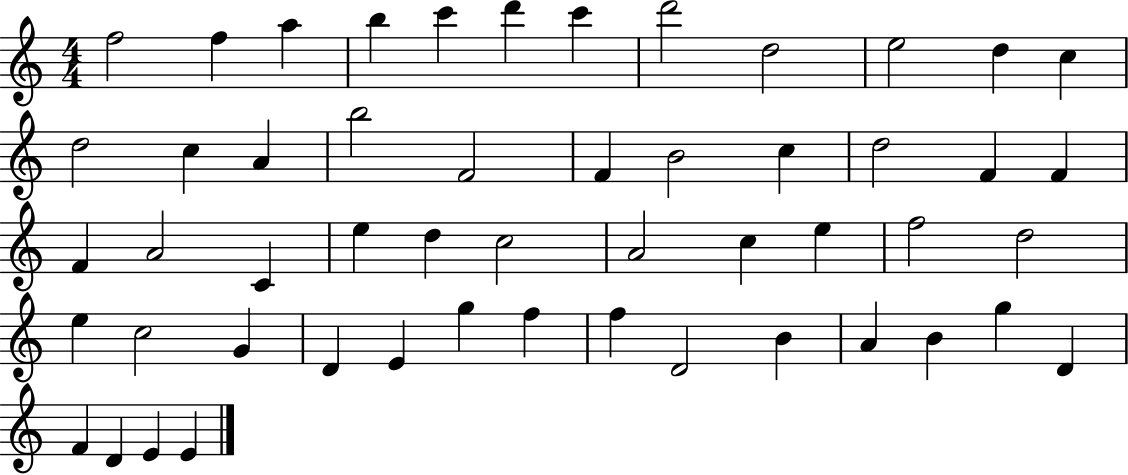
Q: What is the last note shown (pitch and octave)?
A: E4